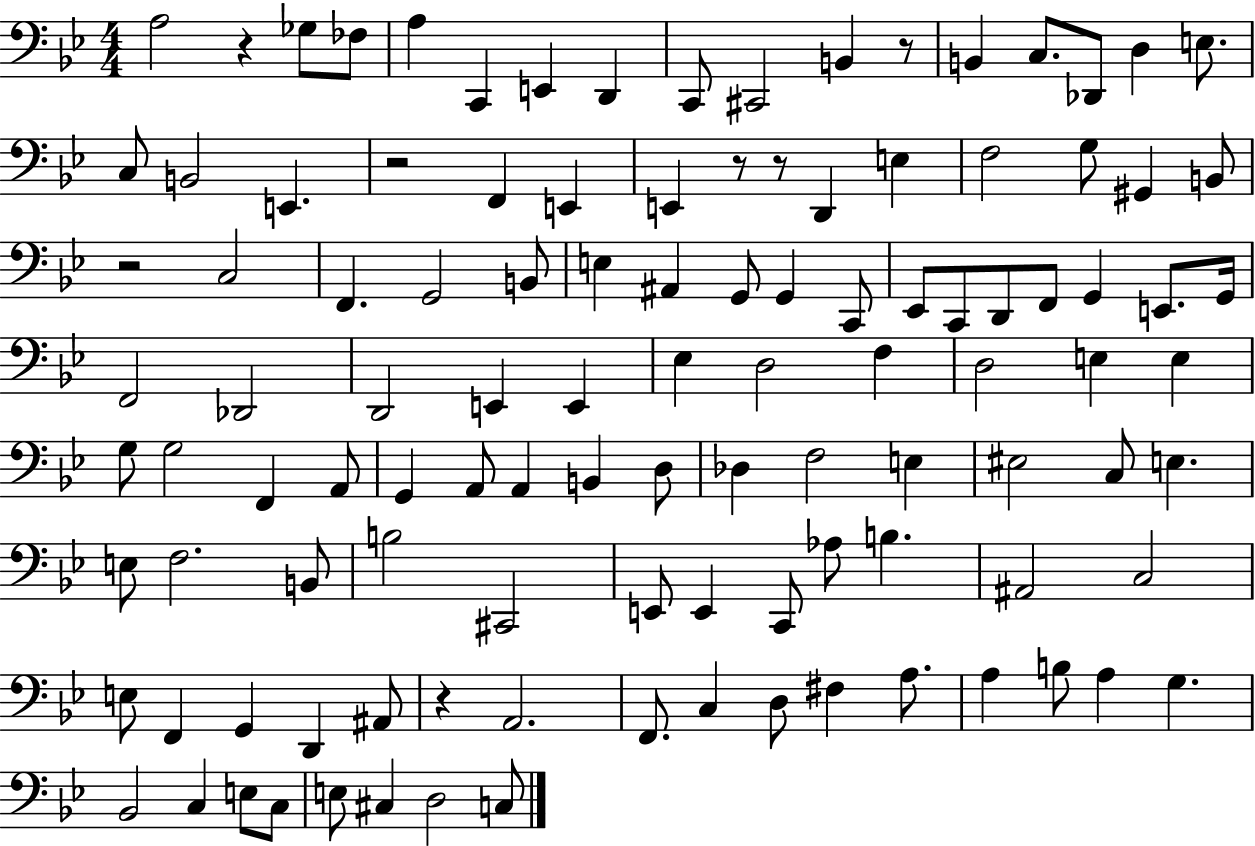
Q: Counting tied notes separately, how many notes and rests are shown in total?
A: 111